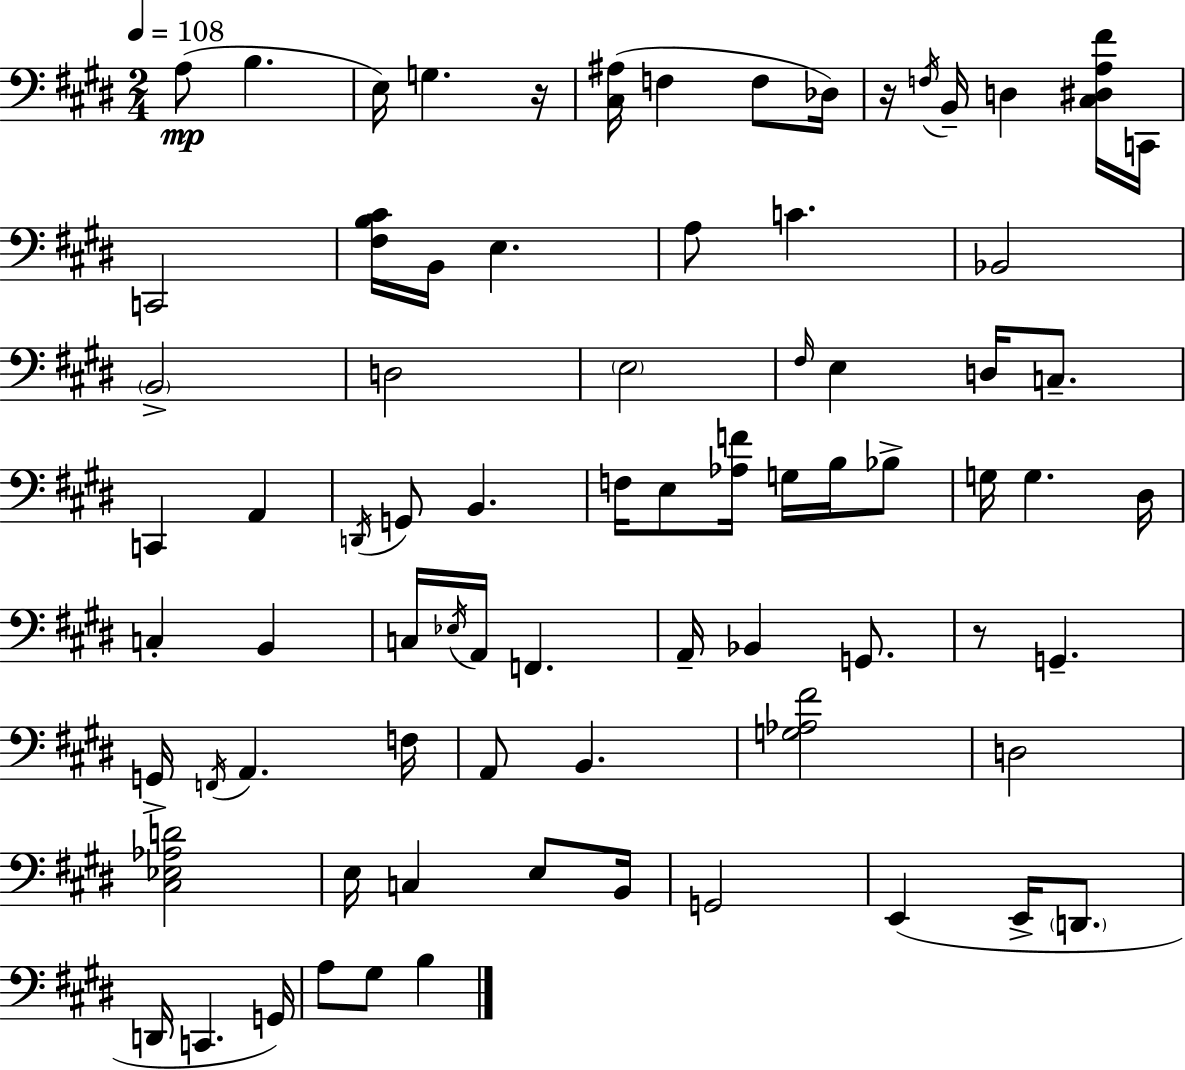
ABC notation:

X:1
T:
M:2/4
L:1/8
Q:1/4=108
K:E clef=bass
(!mp!A, B,3 | E,/2) =G,3 z/2 | ([C,^A,]/2 =F,2 =F, _D,/2) | z/2 {/=F,/2} !tenuto!B,,/2 =D,2 [C,^D,A,^F]/2 =C,,/2 |
=C,,4 | [F,B,C]/2 B,,/2 E,3 | A, =C3 | _B,,4 |
!accent!B,,4 | =D,4 | E,4 | {F,/2} E,2 =D,/2 !tenuto!=C,3/2 |
=C,,2 A,,2 | {/=D,,/2} =G,, B,,3 | =F,/2 E, [_A,=F]/2 =G,/2 B,/2 !accent!_B, | =G,/2 =G,3 D,/2 |
.=C,2 B,,2 | =C,/2 {/_E,/2} A,,/2 =F,,3 | !tenuto!A,,/2 _B,,2 =G,,3/2 | z !tenuto!=G,,3 |
!accent!=G,,/2 {/=F,,/2} A,,3 =F,/2 | A,, B,,3 | [=G,_A,F]4 | =D,4 |
[C,_E,_A,=D]4 | E,/2 =C,2 E, B,,/2 | =G,,4 | (E,,2 !accent!E,,/2 =D,,3/2 |
=D,,/2 =C,,3 =G,,/2) | A, G, B,2 |]